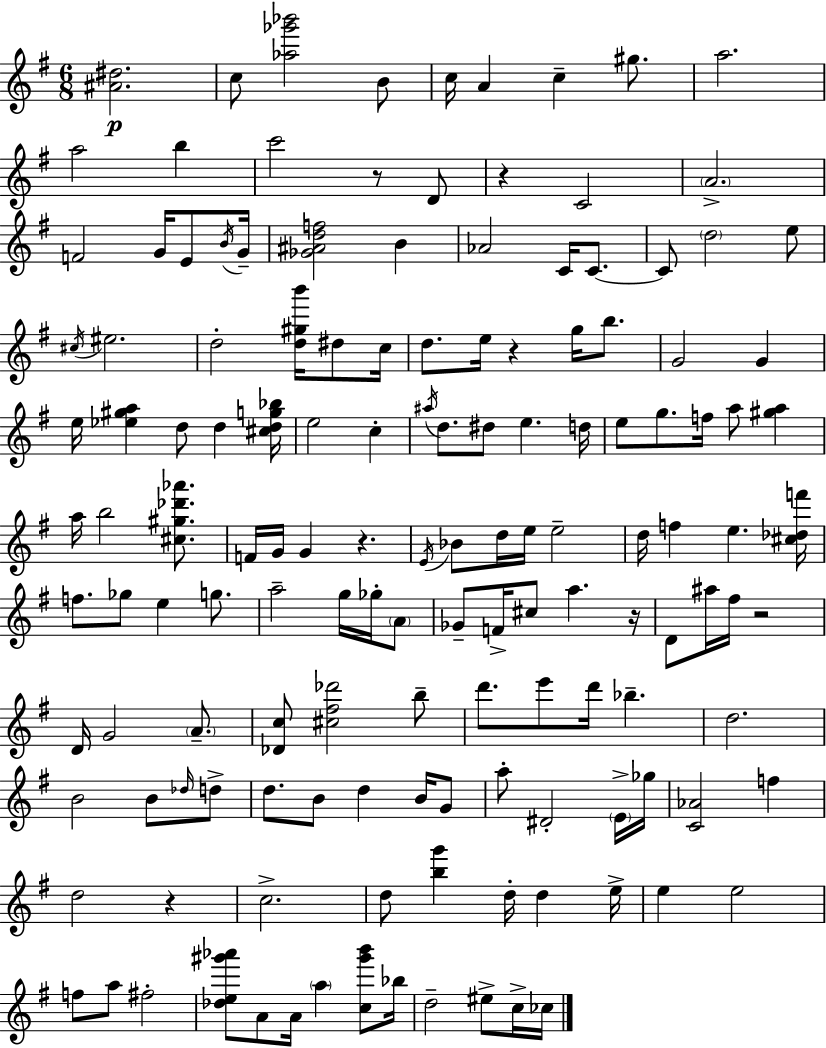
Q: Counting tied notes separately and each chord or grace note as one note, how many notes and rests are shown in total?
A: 142